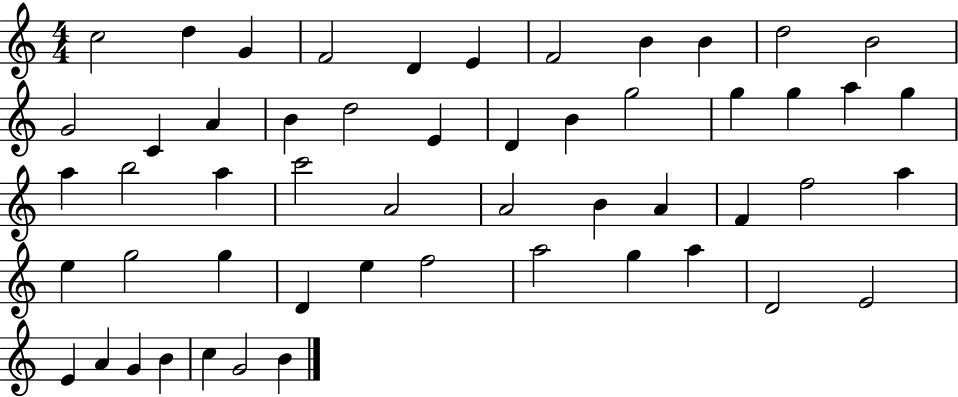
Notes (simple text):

C5/h D5/q G4/q F4/h D4/q E4/q F4/h B4/q B4/q D5/h B4/h G4/h C4/q A4/q B4/q D5/h E4/q D4/q B4/q G5/h G5/q G5/q A5/q G5/q A5/q B5/h A5/q C6/h A4/h A4/h B4/q A4/q F4/q F5/h A5/q E5/q G5/h G5/q D4/q E5/q F5/h A5/h G5/q A5/q D4/h E4/h E4/q A4/q G4/q B4/q C5/q G4/h B4/q